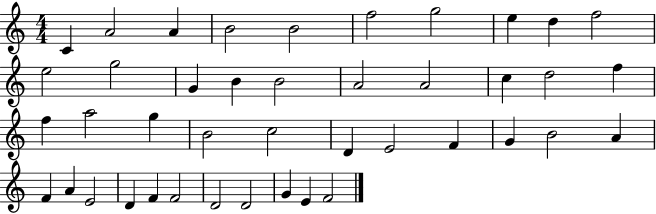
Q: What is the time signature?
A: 4/4